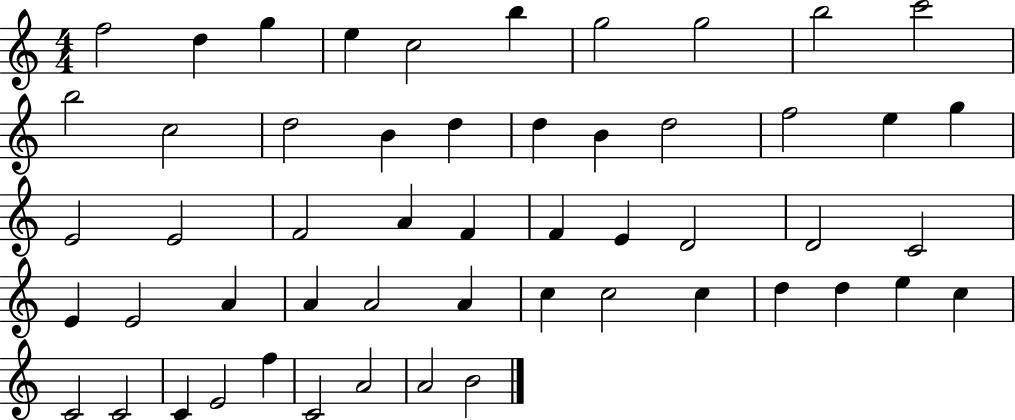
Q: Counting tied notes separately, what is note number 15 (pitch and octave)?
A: D5